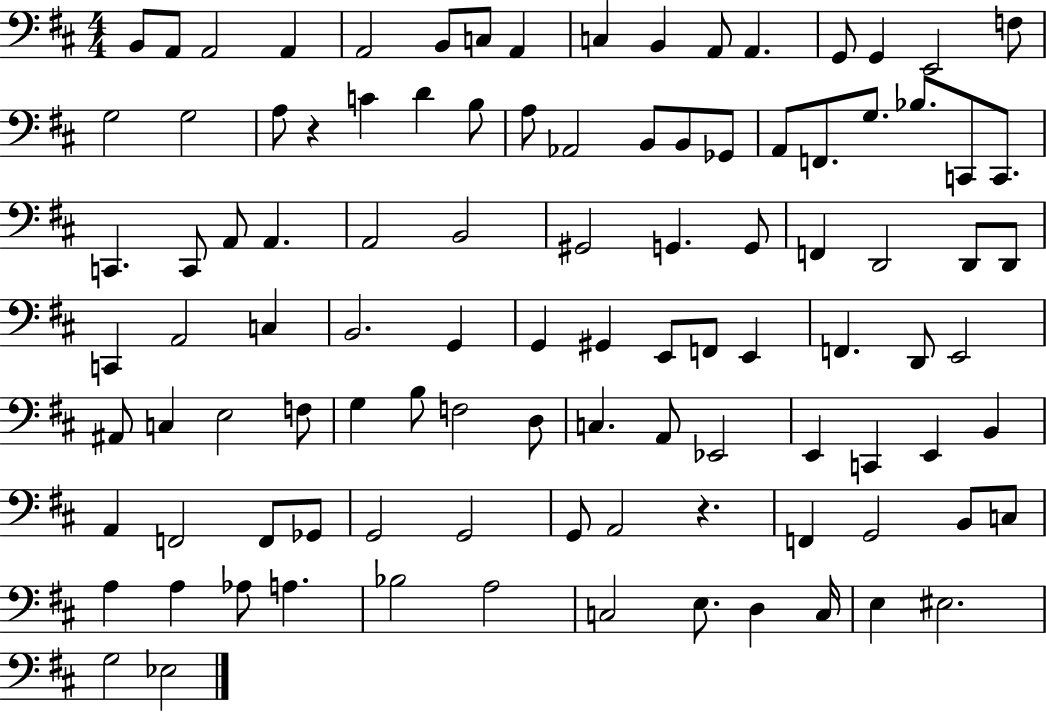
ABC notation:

X:1
T:
M:4/4
L:1/8
K:D clef=bass
B,, A,, A,,4 A,,2 | A,,4 B,, =C, A,,2 | =C,2 B,,2 A,, A,,3 | G,, G,,2 E,,4 =F, |
G,4 G,4 | A, z2 =C2 D2 B, | A, _A,,4 B,, B,, _G,, | A,, =F,,3/2 G,3/2 _B,3/2 =C,, =C,,3/2 |
=C,,3 =C,, A,, A,,3 | A,,4 B,,4 | ^G,,4 =G,,3 =G,, | =F,,2 D,,4 D,, D,, |
=C,,2 A,,4 =C,2 | B,,6 G,,2 | G,,2 ^G,,2 E,, =F,, E,,2 | =F,,3 D,, E,,4 |
^A,, =C,2 E,4 =F, | G,2 B, =F,4 D, | =C,3 A,, _E,,4 | E,,2 =C,,2 E,,2 B,,2 |
A,,2 =F,,4 =F,, _G,, | G,,4 G,,4 | G,, A,,4 z3 | =F,,2 G,,4 B,, =C, |
A,2 A,2 _A, =A,3 | _B,4 A,4 | =C,4 E,3/2 D,2 =C,/2 | E,2 ^E,6 |
G,4 _E,4 |]